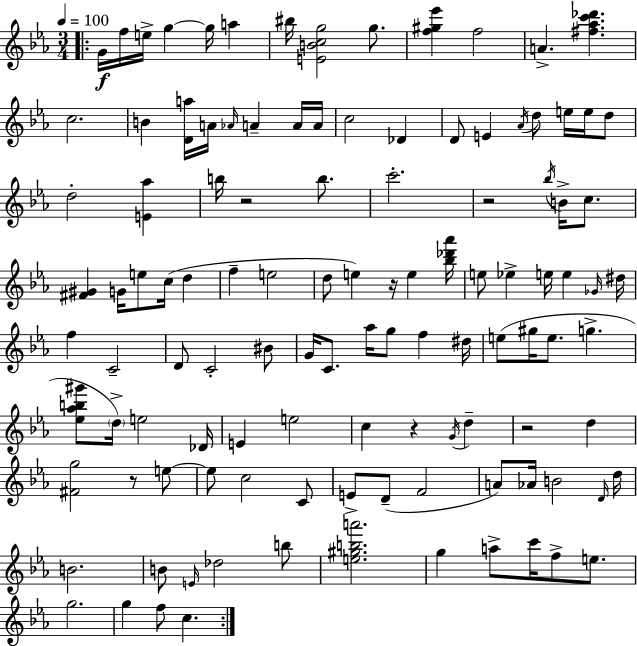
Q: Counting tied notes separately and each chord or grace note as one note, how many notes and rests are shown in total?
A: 114